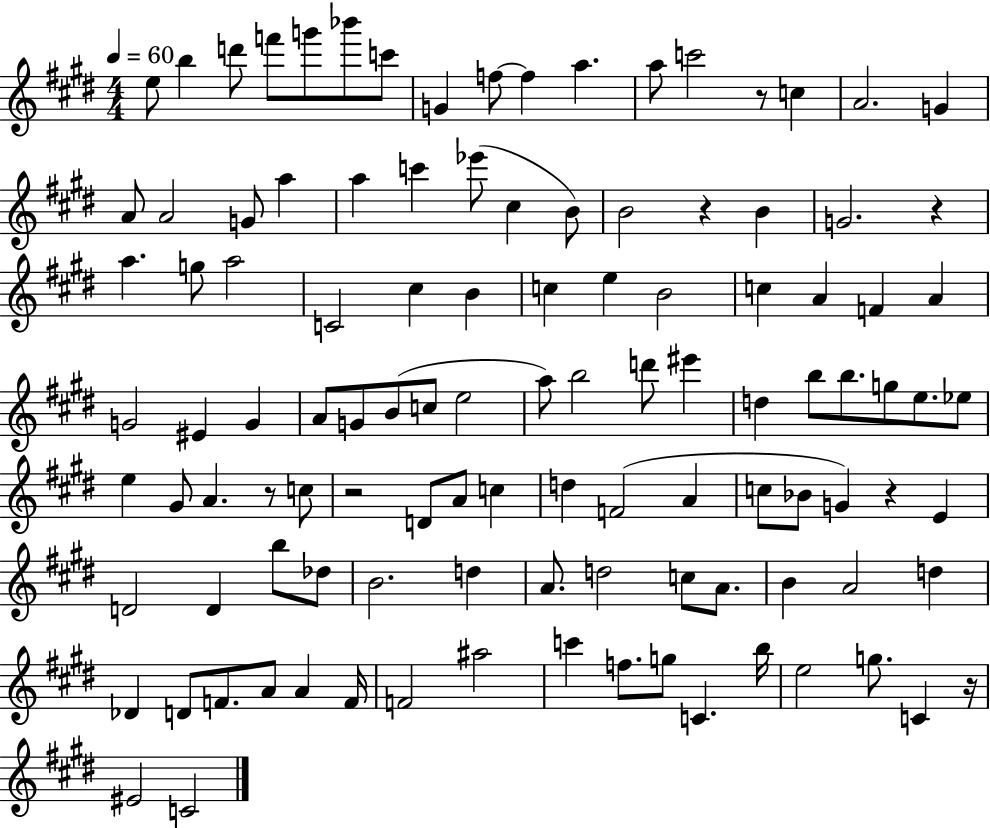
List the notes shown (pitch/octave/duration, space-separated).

E5/e B5/q D6/e F6/e G6/e Bb6/e C6/e G4/q F5/e F5/q A5/q. A5/e C6/h R/e C5/q A4/h. G4/q A4/e A4/h G4/e A5/q A5/q C6/q Eb6/e C#5/q B4/e B4/h R/q B4/q G4/h. R/q A5/q. G5/e A5/h C4/h C#5/q B4/q C5/q E5/q B4/h C5/q A4/q F4/q A4/q G4/h E#4/q G4/q A4/e G4/e B4/e C5/e E5/h A5/e B5/h D6/e E#6/q D5/q B5/e B5/e. G5/e E5/e. Eb5/e E5/q G#4/e A4/q. R/e C5/e R/h D4/e A4/e C5/q D5/q F4/h A4/q C5/e Bb4/e G4/q R/q E4/q D4/h D4/q B5/e Db5/e B4/h. D5/q A4/e. D5/h C5/e A4/e. B4/q A4/h D5/q Db4/q D4/e F4/e. A4/e A4/q F4/s F4/h A#5/h C6/q F5/e. G5/e C4/q. B5/s E5/h G5/e. C4/q R/s E#4/h C4/h